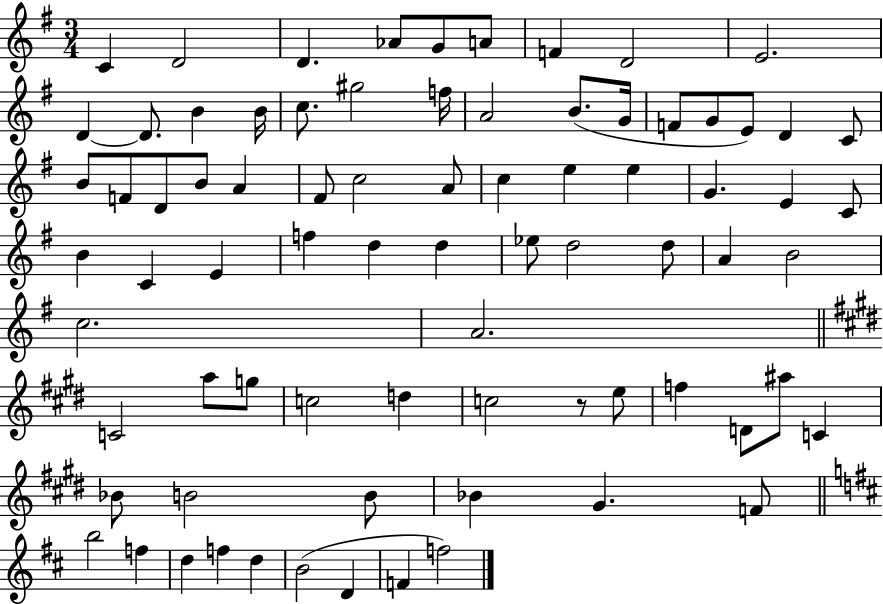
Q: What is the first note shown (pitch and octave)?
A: C4